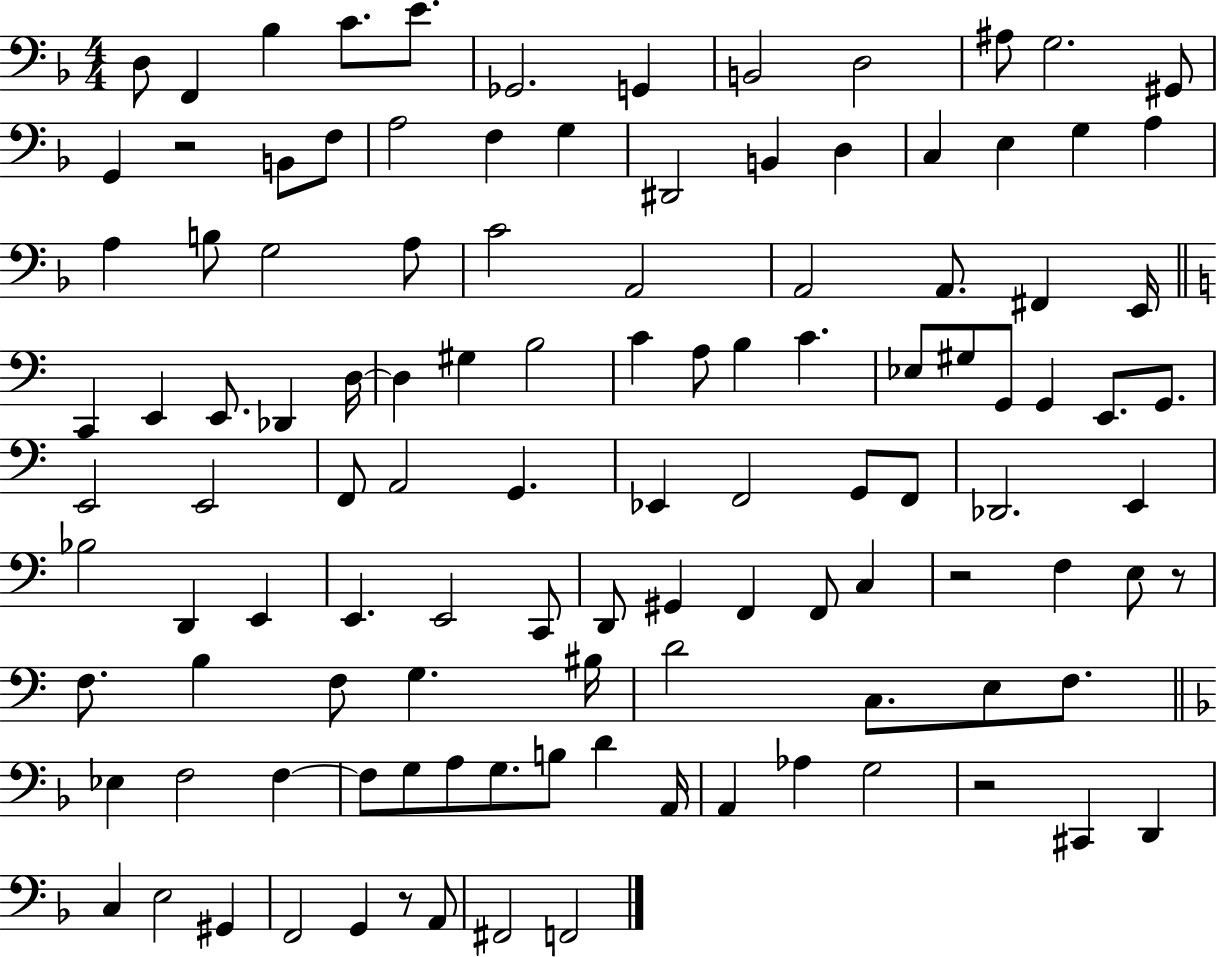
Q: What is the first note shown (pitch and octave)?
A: D3